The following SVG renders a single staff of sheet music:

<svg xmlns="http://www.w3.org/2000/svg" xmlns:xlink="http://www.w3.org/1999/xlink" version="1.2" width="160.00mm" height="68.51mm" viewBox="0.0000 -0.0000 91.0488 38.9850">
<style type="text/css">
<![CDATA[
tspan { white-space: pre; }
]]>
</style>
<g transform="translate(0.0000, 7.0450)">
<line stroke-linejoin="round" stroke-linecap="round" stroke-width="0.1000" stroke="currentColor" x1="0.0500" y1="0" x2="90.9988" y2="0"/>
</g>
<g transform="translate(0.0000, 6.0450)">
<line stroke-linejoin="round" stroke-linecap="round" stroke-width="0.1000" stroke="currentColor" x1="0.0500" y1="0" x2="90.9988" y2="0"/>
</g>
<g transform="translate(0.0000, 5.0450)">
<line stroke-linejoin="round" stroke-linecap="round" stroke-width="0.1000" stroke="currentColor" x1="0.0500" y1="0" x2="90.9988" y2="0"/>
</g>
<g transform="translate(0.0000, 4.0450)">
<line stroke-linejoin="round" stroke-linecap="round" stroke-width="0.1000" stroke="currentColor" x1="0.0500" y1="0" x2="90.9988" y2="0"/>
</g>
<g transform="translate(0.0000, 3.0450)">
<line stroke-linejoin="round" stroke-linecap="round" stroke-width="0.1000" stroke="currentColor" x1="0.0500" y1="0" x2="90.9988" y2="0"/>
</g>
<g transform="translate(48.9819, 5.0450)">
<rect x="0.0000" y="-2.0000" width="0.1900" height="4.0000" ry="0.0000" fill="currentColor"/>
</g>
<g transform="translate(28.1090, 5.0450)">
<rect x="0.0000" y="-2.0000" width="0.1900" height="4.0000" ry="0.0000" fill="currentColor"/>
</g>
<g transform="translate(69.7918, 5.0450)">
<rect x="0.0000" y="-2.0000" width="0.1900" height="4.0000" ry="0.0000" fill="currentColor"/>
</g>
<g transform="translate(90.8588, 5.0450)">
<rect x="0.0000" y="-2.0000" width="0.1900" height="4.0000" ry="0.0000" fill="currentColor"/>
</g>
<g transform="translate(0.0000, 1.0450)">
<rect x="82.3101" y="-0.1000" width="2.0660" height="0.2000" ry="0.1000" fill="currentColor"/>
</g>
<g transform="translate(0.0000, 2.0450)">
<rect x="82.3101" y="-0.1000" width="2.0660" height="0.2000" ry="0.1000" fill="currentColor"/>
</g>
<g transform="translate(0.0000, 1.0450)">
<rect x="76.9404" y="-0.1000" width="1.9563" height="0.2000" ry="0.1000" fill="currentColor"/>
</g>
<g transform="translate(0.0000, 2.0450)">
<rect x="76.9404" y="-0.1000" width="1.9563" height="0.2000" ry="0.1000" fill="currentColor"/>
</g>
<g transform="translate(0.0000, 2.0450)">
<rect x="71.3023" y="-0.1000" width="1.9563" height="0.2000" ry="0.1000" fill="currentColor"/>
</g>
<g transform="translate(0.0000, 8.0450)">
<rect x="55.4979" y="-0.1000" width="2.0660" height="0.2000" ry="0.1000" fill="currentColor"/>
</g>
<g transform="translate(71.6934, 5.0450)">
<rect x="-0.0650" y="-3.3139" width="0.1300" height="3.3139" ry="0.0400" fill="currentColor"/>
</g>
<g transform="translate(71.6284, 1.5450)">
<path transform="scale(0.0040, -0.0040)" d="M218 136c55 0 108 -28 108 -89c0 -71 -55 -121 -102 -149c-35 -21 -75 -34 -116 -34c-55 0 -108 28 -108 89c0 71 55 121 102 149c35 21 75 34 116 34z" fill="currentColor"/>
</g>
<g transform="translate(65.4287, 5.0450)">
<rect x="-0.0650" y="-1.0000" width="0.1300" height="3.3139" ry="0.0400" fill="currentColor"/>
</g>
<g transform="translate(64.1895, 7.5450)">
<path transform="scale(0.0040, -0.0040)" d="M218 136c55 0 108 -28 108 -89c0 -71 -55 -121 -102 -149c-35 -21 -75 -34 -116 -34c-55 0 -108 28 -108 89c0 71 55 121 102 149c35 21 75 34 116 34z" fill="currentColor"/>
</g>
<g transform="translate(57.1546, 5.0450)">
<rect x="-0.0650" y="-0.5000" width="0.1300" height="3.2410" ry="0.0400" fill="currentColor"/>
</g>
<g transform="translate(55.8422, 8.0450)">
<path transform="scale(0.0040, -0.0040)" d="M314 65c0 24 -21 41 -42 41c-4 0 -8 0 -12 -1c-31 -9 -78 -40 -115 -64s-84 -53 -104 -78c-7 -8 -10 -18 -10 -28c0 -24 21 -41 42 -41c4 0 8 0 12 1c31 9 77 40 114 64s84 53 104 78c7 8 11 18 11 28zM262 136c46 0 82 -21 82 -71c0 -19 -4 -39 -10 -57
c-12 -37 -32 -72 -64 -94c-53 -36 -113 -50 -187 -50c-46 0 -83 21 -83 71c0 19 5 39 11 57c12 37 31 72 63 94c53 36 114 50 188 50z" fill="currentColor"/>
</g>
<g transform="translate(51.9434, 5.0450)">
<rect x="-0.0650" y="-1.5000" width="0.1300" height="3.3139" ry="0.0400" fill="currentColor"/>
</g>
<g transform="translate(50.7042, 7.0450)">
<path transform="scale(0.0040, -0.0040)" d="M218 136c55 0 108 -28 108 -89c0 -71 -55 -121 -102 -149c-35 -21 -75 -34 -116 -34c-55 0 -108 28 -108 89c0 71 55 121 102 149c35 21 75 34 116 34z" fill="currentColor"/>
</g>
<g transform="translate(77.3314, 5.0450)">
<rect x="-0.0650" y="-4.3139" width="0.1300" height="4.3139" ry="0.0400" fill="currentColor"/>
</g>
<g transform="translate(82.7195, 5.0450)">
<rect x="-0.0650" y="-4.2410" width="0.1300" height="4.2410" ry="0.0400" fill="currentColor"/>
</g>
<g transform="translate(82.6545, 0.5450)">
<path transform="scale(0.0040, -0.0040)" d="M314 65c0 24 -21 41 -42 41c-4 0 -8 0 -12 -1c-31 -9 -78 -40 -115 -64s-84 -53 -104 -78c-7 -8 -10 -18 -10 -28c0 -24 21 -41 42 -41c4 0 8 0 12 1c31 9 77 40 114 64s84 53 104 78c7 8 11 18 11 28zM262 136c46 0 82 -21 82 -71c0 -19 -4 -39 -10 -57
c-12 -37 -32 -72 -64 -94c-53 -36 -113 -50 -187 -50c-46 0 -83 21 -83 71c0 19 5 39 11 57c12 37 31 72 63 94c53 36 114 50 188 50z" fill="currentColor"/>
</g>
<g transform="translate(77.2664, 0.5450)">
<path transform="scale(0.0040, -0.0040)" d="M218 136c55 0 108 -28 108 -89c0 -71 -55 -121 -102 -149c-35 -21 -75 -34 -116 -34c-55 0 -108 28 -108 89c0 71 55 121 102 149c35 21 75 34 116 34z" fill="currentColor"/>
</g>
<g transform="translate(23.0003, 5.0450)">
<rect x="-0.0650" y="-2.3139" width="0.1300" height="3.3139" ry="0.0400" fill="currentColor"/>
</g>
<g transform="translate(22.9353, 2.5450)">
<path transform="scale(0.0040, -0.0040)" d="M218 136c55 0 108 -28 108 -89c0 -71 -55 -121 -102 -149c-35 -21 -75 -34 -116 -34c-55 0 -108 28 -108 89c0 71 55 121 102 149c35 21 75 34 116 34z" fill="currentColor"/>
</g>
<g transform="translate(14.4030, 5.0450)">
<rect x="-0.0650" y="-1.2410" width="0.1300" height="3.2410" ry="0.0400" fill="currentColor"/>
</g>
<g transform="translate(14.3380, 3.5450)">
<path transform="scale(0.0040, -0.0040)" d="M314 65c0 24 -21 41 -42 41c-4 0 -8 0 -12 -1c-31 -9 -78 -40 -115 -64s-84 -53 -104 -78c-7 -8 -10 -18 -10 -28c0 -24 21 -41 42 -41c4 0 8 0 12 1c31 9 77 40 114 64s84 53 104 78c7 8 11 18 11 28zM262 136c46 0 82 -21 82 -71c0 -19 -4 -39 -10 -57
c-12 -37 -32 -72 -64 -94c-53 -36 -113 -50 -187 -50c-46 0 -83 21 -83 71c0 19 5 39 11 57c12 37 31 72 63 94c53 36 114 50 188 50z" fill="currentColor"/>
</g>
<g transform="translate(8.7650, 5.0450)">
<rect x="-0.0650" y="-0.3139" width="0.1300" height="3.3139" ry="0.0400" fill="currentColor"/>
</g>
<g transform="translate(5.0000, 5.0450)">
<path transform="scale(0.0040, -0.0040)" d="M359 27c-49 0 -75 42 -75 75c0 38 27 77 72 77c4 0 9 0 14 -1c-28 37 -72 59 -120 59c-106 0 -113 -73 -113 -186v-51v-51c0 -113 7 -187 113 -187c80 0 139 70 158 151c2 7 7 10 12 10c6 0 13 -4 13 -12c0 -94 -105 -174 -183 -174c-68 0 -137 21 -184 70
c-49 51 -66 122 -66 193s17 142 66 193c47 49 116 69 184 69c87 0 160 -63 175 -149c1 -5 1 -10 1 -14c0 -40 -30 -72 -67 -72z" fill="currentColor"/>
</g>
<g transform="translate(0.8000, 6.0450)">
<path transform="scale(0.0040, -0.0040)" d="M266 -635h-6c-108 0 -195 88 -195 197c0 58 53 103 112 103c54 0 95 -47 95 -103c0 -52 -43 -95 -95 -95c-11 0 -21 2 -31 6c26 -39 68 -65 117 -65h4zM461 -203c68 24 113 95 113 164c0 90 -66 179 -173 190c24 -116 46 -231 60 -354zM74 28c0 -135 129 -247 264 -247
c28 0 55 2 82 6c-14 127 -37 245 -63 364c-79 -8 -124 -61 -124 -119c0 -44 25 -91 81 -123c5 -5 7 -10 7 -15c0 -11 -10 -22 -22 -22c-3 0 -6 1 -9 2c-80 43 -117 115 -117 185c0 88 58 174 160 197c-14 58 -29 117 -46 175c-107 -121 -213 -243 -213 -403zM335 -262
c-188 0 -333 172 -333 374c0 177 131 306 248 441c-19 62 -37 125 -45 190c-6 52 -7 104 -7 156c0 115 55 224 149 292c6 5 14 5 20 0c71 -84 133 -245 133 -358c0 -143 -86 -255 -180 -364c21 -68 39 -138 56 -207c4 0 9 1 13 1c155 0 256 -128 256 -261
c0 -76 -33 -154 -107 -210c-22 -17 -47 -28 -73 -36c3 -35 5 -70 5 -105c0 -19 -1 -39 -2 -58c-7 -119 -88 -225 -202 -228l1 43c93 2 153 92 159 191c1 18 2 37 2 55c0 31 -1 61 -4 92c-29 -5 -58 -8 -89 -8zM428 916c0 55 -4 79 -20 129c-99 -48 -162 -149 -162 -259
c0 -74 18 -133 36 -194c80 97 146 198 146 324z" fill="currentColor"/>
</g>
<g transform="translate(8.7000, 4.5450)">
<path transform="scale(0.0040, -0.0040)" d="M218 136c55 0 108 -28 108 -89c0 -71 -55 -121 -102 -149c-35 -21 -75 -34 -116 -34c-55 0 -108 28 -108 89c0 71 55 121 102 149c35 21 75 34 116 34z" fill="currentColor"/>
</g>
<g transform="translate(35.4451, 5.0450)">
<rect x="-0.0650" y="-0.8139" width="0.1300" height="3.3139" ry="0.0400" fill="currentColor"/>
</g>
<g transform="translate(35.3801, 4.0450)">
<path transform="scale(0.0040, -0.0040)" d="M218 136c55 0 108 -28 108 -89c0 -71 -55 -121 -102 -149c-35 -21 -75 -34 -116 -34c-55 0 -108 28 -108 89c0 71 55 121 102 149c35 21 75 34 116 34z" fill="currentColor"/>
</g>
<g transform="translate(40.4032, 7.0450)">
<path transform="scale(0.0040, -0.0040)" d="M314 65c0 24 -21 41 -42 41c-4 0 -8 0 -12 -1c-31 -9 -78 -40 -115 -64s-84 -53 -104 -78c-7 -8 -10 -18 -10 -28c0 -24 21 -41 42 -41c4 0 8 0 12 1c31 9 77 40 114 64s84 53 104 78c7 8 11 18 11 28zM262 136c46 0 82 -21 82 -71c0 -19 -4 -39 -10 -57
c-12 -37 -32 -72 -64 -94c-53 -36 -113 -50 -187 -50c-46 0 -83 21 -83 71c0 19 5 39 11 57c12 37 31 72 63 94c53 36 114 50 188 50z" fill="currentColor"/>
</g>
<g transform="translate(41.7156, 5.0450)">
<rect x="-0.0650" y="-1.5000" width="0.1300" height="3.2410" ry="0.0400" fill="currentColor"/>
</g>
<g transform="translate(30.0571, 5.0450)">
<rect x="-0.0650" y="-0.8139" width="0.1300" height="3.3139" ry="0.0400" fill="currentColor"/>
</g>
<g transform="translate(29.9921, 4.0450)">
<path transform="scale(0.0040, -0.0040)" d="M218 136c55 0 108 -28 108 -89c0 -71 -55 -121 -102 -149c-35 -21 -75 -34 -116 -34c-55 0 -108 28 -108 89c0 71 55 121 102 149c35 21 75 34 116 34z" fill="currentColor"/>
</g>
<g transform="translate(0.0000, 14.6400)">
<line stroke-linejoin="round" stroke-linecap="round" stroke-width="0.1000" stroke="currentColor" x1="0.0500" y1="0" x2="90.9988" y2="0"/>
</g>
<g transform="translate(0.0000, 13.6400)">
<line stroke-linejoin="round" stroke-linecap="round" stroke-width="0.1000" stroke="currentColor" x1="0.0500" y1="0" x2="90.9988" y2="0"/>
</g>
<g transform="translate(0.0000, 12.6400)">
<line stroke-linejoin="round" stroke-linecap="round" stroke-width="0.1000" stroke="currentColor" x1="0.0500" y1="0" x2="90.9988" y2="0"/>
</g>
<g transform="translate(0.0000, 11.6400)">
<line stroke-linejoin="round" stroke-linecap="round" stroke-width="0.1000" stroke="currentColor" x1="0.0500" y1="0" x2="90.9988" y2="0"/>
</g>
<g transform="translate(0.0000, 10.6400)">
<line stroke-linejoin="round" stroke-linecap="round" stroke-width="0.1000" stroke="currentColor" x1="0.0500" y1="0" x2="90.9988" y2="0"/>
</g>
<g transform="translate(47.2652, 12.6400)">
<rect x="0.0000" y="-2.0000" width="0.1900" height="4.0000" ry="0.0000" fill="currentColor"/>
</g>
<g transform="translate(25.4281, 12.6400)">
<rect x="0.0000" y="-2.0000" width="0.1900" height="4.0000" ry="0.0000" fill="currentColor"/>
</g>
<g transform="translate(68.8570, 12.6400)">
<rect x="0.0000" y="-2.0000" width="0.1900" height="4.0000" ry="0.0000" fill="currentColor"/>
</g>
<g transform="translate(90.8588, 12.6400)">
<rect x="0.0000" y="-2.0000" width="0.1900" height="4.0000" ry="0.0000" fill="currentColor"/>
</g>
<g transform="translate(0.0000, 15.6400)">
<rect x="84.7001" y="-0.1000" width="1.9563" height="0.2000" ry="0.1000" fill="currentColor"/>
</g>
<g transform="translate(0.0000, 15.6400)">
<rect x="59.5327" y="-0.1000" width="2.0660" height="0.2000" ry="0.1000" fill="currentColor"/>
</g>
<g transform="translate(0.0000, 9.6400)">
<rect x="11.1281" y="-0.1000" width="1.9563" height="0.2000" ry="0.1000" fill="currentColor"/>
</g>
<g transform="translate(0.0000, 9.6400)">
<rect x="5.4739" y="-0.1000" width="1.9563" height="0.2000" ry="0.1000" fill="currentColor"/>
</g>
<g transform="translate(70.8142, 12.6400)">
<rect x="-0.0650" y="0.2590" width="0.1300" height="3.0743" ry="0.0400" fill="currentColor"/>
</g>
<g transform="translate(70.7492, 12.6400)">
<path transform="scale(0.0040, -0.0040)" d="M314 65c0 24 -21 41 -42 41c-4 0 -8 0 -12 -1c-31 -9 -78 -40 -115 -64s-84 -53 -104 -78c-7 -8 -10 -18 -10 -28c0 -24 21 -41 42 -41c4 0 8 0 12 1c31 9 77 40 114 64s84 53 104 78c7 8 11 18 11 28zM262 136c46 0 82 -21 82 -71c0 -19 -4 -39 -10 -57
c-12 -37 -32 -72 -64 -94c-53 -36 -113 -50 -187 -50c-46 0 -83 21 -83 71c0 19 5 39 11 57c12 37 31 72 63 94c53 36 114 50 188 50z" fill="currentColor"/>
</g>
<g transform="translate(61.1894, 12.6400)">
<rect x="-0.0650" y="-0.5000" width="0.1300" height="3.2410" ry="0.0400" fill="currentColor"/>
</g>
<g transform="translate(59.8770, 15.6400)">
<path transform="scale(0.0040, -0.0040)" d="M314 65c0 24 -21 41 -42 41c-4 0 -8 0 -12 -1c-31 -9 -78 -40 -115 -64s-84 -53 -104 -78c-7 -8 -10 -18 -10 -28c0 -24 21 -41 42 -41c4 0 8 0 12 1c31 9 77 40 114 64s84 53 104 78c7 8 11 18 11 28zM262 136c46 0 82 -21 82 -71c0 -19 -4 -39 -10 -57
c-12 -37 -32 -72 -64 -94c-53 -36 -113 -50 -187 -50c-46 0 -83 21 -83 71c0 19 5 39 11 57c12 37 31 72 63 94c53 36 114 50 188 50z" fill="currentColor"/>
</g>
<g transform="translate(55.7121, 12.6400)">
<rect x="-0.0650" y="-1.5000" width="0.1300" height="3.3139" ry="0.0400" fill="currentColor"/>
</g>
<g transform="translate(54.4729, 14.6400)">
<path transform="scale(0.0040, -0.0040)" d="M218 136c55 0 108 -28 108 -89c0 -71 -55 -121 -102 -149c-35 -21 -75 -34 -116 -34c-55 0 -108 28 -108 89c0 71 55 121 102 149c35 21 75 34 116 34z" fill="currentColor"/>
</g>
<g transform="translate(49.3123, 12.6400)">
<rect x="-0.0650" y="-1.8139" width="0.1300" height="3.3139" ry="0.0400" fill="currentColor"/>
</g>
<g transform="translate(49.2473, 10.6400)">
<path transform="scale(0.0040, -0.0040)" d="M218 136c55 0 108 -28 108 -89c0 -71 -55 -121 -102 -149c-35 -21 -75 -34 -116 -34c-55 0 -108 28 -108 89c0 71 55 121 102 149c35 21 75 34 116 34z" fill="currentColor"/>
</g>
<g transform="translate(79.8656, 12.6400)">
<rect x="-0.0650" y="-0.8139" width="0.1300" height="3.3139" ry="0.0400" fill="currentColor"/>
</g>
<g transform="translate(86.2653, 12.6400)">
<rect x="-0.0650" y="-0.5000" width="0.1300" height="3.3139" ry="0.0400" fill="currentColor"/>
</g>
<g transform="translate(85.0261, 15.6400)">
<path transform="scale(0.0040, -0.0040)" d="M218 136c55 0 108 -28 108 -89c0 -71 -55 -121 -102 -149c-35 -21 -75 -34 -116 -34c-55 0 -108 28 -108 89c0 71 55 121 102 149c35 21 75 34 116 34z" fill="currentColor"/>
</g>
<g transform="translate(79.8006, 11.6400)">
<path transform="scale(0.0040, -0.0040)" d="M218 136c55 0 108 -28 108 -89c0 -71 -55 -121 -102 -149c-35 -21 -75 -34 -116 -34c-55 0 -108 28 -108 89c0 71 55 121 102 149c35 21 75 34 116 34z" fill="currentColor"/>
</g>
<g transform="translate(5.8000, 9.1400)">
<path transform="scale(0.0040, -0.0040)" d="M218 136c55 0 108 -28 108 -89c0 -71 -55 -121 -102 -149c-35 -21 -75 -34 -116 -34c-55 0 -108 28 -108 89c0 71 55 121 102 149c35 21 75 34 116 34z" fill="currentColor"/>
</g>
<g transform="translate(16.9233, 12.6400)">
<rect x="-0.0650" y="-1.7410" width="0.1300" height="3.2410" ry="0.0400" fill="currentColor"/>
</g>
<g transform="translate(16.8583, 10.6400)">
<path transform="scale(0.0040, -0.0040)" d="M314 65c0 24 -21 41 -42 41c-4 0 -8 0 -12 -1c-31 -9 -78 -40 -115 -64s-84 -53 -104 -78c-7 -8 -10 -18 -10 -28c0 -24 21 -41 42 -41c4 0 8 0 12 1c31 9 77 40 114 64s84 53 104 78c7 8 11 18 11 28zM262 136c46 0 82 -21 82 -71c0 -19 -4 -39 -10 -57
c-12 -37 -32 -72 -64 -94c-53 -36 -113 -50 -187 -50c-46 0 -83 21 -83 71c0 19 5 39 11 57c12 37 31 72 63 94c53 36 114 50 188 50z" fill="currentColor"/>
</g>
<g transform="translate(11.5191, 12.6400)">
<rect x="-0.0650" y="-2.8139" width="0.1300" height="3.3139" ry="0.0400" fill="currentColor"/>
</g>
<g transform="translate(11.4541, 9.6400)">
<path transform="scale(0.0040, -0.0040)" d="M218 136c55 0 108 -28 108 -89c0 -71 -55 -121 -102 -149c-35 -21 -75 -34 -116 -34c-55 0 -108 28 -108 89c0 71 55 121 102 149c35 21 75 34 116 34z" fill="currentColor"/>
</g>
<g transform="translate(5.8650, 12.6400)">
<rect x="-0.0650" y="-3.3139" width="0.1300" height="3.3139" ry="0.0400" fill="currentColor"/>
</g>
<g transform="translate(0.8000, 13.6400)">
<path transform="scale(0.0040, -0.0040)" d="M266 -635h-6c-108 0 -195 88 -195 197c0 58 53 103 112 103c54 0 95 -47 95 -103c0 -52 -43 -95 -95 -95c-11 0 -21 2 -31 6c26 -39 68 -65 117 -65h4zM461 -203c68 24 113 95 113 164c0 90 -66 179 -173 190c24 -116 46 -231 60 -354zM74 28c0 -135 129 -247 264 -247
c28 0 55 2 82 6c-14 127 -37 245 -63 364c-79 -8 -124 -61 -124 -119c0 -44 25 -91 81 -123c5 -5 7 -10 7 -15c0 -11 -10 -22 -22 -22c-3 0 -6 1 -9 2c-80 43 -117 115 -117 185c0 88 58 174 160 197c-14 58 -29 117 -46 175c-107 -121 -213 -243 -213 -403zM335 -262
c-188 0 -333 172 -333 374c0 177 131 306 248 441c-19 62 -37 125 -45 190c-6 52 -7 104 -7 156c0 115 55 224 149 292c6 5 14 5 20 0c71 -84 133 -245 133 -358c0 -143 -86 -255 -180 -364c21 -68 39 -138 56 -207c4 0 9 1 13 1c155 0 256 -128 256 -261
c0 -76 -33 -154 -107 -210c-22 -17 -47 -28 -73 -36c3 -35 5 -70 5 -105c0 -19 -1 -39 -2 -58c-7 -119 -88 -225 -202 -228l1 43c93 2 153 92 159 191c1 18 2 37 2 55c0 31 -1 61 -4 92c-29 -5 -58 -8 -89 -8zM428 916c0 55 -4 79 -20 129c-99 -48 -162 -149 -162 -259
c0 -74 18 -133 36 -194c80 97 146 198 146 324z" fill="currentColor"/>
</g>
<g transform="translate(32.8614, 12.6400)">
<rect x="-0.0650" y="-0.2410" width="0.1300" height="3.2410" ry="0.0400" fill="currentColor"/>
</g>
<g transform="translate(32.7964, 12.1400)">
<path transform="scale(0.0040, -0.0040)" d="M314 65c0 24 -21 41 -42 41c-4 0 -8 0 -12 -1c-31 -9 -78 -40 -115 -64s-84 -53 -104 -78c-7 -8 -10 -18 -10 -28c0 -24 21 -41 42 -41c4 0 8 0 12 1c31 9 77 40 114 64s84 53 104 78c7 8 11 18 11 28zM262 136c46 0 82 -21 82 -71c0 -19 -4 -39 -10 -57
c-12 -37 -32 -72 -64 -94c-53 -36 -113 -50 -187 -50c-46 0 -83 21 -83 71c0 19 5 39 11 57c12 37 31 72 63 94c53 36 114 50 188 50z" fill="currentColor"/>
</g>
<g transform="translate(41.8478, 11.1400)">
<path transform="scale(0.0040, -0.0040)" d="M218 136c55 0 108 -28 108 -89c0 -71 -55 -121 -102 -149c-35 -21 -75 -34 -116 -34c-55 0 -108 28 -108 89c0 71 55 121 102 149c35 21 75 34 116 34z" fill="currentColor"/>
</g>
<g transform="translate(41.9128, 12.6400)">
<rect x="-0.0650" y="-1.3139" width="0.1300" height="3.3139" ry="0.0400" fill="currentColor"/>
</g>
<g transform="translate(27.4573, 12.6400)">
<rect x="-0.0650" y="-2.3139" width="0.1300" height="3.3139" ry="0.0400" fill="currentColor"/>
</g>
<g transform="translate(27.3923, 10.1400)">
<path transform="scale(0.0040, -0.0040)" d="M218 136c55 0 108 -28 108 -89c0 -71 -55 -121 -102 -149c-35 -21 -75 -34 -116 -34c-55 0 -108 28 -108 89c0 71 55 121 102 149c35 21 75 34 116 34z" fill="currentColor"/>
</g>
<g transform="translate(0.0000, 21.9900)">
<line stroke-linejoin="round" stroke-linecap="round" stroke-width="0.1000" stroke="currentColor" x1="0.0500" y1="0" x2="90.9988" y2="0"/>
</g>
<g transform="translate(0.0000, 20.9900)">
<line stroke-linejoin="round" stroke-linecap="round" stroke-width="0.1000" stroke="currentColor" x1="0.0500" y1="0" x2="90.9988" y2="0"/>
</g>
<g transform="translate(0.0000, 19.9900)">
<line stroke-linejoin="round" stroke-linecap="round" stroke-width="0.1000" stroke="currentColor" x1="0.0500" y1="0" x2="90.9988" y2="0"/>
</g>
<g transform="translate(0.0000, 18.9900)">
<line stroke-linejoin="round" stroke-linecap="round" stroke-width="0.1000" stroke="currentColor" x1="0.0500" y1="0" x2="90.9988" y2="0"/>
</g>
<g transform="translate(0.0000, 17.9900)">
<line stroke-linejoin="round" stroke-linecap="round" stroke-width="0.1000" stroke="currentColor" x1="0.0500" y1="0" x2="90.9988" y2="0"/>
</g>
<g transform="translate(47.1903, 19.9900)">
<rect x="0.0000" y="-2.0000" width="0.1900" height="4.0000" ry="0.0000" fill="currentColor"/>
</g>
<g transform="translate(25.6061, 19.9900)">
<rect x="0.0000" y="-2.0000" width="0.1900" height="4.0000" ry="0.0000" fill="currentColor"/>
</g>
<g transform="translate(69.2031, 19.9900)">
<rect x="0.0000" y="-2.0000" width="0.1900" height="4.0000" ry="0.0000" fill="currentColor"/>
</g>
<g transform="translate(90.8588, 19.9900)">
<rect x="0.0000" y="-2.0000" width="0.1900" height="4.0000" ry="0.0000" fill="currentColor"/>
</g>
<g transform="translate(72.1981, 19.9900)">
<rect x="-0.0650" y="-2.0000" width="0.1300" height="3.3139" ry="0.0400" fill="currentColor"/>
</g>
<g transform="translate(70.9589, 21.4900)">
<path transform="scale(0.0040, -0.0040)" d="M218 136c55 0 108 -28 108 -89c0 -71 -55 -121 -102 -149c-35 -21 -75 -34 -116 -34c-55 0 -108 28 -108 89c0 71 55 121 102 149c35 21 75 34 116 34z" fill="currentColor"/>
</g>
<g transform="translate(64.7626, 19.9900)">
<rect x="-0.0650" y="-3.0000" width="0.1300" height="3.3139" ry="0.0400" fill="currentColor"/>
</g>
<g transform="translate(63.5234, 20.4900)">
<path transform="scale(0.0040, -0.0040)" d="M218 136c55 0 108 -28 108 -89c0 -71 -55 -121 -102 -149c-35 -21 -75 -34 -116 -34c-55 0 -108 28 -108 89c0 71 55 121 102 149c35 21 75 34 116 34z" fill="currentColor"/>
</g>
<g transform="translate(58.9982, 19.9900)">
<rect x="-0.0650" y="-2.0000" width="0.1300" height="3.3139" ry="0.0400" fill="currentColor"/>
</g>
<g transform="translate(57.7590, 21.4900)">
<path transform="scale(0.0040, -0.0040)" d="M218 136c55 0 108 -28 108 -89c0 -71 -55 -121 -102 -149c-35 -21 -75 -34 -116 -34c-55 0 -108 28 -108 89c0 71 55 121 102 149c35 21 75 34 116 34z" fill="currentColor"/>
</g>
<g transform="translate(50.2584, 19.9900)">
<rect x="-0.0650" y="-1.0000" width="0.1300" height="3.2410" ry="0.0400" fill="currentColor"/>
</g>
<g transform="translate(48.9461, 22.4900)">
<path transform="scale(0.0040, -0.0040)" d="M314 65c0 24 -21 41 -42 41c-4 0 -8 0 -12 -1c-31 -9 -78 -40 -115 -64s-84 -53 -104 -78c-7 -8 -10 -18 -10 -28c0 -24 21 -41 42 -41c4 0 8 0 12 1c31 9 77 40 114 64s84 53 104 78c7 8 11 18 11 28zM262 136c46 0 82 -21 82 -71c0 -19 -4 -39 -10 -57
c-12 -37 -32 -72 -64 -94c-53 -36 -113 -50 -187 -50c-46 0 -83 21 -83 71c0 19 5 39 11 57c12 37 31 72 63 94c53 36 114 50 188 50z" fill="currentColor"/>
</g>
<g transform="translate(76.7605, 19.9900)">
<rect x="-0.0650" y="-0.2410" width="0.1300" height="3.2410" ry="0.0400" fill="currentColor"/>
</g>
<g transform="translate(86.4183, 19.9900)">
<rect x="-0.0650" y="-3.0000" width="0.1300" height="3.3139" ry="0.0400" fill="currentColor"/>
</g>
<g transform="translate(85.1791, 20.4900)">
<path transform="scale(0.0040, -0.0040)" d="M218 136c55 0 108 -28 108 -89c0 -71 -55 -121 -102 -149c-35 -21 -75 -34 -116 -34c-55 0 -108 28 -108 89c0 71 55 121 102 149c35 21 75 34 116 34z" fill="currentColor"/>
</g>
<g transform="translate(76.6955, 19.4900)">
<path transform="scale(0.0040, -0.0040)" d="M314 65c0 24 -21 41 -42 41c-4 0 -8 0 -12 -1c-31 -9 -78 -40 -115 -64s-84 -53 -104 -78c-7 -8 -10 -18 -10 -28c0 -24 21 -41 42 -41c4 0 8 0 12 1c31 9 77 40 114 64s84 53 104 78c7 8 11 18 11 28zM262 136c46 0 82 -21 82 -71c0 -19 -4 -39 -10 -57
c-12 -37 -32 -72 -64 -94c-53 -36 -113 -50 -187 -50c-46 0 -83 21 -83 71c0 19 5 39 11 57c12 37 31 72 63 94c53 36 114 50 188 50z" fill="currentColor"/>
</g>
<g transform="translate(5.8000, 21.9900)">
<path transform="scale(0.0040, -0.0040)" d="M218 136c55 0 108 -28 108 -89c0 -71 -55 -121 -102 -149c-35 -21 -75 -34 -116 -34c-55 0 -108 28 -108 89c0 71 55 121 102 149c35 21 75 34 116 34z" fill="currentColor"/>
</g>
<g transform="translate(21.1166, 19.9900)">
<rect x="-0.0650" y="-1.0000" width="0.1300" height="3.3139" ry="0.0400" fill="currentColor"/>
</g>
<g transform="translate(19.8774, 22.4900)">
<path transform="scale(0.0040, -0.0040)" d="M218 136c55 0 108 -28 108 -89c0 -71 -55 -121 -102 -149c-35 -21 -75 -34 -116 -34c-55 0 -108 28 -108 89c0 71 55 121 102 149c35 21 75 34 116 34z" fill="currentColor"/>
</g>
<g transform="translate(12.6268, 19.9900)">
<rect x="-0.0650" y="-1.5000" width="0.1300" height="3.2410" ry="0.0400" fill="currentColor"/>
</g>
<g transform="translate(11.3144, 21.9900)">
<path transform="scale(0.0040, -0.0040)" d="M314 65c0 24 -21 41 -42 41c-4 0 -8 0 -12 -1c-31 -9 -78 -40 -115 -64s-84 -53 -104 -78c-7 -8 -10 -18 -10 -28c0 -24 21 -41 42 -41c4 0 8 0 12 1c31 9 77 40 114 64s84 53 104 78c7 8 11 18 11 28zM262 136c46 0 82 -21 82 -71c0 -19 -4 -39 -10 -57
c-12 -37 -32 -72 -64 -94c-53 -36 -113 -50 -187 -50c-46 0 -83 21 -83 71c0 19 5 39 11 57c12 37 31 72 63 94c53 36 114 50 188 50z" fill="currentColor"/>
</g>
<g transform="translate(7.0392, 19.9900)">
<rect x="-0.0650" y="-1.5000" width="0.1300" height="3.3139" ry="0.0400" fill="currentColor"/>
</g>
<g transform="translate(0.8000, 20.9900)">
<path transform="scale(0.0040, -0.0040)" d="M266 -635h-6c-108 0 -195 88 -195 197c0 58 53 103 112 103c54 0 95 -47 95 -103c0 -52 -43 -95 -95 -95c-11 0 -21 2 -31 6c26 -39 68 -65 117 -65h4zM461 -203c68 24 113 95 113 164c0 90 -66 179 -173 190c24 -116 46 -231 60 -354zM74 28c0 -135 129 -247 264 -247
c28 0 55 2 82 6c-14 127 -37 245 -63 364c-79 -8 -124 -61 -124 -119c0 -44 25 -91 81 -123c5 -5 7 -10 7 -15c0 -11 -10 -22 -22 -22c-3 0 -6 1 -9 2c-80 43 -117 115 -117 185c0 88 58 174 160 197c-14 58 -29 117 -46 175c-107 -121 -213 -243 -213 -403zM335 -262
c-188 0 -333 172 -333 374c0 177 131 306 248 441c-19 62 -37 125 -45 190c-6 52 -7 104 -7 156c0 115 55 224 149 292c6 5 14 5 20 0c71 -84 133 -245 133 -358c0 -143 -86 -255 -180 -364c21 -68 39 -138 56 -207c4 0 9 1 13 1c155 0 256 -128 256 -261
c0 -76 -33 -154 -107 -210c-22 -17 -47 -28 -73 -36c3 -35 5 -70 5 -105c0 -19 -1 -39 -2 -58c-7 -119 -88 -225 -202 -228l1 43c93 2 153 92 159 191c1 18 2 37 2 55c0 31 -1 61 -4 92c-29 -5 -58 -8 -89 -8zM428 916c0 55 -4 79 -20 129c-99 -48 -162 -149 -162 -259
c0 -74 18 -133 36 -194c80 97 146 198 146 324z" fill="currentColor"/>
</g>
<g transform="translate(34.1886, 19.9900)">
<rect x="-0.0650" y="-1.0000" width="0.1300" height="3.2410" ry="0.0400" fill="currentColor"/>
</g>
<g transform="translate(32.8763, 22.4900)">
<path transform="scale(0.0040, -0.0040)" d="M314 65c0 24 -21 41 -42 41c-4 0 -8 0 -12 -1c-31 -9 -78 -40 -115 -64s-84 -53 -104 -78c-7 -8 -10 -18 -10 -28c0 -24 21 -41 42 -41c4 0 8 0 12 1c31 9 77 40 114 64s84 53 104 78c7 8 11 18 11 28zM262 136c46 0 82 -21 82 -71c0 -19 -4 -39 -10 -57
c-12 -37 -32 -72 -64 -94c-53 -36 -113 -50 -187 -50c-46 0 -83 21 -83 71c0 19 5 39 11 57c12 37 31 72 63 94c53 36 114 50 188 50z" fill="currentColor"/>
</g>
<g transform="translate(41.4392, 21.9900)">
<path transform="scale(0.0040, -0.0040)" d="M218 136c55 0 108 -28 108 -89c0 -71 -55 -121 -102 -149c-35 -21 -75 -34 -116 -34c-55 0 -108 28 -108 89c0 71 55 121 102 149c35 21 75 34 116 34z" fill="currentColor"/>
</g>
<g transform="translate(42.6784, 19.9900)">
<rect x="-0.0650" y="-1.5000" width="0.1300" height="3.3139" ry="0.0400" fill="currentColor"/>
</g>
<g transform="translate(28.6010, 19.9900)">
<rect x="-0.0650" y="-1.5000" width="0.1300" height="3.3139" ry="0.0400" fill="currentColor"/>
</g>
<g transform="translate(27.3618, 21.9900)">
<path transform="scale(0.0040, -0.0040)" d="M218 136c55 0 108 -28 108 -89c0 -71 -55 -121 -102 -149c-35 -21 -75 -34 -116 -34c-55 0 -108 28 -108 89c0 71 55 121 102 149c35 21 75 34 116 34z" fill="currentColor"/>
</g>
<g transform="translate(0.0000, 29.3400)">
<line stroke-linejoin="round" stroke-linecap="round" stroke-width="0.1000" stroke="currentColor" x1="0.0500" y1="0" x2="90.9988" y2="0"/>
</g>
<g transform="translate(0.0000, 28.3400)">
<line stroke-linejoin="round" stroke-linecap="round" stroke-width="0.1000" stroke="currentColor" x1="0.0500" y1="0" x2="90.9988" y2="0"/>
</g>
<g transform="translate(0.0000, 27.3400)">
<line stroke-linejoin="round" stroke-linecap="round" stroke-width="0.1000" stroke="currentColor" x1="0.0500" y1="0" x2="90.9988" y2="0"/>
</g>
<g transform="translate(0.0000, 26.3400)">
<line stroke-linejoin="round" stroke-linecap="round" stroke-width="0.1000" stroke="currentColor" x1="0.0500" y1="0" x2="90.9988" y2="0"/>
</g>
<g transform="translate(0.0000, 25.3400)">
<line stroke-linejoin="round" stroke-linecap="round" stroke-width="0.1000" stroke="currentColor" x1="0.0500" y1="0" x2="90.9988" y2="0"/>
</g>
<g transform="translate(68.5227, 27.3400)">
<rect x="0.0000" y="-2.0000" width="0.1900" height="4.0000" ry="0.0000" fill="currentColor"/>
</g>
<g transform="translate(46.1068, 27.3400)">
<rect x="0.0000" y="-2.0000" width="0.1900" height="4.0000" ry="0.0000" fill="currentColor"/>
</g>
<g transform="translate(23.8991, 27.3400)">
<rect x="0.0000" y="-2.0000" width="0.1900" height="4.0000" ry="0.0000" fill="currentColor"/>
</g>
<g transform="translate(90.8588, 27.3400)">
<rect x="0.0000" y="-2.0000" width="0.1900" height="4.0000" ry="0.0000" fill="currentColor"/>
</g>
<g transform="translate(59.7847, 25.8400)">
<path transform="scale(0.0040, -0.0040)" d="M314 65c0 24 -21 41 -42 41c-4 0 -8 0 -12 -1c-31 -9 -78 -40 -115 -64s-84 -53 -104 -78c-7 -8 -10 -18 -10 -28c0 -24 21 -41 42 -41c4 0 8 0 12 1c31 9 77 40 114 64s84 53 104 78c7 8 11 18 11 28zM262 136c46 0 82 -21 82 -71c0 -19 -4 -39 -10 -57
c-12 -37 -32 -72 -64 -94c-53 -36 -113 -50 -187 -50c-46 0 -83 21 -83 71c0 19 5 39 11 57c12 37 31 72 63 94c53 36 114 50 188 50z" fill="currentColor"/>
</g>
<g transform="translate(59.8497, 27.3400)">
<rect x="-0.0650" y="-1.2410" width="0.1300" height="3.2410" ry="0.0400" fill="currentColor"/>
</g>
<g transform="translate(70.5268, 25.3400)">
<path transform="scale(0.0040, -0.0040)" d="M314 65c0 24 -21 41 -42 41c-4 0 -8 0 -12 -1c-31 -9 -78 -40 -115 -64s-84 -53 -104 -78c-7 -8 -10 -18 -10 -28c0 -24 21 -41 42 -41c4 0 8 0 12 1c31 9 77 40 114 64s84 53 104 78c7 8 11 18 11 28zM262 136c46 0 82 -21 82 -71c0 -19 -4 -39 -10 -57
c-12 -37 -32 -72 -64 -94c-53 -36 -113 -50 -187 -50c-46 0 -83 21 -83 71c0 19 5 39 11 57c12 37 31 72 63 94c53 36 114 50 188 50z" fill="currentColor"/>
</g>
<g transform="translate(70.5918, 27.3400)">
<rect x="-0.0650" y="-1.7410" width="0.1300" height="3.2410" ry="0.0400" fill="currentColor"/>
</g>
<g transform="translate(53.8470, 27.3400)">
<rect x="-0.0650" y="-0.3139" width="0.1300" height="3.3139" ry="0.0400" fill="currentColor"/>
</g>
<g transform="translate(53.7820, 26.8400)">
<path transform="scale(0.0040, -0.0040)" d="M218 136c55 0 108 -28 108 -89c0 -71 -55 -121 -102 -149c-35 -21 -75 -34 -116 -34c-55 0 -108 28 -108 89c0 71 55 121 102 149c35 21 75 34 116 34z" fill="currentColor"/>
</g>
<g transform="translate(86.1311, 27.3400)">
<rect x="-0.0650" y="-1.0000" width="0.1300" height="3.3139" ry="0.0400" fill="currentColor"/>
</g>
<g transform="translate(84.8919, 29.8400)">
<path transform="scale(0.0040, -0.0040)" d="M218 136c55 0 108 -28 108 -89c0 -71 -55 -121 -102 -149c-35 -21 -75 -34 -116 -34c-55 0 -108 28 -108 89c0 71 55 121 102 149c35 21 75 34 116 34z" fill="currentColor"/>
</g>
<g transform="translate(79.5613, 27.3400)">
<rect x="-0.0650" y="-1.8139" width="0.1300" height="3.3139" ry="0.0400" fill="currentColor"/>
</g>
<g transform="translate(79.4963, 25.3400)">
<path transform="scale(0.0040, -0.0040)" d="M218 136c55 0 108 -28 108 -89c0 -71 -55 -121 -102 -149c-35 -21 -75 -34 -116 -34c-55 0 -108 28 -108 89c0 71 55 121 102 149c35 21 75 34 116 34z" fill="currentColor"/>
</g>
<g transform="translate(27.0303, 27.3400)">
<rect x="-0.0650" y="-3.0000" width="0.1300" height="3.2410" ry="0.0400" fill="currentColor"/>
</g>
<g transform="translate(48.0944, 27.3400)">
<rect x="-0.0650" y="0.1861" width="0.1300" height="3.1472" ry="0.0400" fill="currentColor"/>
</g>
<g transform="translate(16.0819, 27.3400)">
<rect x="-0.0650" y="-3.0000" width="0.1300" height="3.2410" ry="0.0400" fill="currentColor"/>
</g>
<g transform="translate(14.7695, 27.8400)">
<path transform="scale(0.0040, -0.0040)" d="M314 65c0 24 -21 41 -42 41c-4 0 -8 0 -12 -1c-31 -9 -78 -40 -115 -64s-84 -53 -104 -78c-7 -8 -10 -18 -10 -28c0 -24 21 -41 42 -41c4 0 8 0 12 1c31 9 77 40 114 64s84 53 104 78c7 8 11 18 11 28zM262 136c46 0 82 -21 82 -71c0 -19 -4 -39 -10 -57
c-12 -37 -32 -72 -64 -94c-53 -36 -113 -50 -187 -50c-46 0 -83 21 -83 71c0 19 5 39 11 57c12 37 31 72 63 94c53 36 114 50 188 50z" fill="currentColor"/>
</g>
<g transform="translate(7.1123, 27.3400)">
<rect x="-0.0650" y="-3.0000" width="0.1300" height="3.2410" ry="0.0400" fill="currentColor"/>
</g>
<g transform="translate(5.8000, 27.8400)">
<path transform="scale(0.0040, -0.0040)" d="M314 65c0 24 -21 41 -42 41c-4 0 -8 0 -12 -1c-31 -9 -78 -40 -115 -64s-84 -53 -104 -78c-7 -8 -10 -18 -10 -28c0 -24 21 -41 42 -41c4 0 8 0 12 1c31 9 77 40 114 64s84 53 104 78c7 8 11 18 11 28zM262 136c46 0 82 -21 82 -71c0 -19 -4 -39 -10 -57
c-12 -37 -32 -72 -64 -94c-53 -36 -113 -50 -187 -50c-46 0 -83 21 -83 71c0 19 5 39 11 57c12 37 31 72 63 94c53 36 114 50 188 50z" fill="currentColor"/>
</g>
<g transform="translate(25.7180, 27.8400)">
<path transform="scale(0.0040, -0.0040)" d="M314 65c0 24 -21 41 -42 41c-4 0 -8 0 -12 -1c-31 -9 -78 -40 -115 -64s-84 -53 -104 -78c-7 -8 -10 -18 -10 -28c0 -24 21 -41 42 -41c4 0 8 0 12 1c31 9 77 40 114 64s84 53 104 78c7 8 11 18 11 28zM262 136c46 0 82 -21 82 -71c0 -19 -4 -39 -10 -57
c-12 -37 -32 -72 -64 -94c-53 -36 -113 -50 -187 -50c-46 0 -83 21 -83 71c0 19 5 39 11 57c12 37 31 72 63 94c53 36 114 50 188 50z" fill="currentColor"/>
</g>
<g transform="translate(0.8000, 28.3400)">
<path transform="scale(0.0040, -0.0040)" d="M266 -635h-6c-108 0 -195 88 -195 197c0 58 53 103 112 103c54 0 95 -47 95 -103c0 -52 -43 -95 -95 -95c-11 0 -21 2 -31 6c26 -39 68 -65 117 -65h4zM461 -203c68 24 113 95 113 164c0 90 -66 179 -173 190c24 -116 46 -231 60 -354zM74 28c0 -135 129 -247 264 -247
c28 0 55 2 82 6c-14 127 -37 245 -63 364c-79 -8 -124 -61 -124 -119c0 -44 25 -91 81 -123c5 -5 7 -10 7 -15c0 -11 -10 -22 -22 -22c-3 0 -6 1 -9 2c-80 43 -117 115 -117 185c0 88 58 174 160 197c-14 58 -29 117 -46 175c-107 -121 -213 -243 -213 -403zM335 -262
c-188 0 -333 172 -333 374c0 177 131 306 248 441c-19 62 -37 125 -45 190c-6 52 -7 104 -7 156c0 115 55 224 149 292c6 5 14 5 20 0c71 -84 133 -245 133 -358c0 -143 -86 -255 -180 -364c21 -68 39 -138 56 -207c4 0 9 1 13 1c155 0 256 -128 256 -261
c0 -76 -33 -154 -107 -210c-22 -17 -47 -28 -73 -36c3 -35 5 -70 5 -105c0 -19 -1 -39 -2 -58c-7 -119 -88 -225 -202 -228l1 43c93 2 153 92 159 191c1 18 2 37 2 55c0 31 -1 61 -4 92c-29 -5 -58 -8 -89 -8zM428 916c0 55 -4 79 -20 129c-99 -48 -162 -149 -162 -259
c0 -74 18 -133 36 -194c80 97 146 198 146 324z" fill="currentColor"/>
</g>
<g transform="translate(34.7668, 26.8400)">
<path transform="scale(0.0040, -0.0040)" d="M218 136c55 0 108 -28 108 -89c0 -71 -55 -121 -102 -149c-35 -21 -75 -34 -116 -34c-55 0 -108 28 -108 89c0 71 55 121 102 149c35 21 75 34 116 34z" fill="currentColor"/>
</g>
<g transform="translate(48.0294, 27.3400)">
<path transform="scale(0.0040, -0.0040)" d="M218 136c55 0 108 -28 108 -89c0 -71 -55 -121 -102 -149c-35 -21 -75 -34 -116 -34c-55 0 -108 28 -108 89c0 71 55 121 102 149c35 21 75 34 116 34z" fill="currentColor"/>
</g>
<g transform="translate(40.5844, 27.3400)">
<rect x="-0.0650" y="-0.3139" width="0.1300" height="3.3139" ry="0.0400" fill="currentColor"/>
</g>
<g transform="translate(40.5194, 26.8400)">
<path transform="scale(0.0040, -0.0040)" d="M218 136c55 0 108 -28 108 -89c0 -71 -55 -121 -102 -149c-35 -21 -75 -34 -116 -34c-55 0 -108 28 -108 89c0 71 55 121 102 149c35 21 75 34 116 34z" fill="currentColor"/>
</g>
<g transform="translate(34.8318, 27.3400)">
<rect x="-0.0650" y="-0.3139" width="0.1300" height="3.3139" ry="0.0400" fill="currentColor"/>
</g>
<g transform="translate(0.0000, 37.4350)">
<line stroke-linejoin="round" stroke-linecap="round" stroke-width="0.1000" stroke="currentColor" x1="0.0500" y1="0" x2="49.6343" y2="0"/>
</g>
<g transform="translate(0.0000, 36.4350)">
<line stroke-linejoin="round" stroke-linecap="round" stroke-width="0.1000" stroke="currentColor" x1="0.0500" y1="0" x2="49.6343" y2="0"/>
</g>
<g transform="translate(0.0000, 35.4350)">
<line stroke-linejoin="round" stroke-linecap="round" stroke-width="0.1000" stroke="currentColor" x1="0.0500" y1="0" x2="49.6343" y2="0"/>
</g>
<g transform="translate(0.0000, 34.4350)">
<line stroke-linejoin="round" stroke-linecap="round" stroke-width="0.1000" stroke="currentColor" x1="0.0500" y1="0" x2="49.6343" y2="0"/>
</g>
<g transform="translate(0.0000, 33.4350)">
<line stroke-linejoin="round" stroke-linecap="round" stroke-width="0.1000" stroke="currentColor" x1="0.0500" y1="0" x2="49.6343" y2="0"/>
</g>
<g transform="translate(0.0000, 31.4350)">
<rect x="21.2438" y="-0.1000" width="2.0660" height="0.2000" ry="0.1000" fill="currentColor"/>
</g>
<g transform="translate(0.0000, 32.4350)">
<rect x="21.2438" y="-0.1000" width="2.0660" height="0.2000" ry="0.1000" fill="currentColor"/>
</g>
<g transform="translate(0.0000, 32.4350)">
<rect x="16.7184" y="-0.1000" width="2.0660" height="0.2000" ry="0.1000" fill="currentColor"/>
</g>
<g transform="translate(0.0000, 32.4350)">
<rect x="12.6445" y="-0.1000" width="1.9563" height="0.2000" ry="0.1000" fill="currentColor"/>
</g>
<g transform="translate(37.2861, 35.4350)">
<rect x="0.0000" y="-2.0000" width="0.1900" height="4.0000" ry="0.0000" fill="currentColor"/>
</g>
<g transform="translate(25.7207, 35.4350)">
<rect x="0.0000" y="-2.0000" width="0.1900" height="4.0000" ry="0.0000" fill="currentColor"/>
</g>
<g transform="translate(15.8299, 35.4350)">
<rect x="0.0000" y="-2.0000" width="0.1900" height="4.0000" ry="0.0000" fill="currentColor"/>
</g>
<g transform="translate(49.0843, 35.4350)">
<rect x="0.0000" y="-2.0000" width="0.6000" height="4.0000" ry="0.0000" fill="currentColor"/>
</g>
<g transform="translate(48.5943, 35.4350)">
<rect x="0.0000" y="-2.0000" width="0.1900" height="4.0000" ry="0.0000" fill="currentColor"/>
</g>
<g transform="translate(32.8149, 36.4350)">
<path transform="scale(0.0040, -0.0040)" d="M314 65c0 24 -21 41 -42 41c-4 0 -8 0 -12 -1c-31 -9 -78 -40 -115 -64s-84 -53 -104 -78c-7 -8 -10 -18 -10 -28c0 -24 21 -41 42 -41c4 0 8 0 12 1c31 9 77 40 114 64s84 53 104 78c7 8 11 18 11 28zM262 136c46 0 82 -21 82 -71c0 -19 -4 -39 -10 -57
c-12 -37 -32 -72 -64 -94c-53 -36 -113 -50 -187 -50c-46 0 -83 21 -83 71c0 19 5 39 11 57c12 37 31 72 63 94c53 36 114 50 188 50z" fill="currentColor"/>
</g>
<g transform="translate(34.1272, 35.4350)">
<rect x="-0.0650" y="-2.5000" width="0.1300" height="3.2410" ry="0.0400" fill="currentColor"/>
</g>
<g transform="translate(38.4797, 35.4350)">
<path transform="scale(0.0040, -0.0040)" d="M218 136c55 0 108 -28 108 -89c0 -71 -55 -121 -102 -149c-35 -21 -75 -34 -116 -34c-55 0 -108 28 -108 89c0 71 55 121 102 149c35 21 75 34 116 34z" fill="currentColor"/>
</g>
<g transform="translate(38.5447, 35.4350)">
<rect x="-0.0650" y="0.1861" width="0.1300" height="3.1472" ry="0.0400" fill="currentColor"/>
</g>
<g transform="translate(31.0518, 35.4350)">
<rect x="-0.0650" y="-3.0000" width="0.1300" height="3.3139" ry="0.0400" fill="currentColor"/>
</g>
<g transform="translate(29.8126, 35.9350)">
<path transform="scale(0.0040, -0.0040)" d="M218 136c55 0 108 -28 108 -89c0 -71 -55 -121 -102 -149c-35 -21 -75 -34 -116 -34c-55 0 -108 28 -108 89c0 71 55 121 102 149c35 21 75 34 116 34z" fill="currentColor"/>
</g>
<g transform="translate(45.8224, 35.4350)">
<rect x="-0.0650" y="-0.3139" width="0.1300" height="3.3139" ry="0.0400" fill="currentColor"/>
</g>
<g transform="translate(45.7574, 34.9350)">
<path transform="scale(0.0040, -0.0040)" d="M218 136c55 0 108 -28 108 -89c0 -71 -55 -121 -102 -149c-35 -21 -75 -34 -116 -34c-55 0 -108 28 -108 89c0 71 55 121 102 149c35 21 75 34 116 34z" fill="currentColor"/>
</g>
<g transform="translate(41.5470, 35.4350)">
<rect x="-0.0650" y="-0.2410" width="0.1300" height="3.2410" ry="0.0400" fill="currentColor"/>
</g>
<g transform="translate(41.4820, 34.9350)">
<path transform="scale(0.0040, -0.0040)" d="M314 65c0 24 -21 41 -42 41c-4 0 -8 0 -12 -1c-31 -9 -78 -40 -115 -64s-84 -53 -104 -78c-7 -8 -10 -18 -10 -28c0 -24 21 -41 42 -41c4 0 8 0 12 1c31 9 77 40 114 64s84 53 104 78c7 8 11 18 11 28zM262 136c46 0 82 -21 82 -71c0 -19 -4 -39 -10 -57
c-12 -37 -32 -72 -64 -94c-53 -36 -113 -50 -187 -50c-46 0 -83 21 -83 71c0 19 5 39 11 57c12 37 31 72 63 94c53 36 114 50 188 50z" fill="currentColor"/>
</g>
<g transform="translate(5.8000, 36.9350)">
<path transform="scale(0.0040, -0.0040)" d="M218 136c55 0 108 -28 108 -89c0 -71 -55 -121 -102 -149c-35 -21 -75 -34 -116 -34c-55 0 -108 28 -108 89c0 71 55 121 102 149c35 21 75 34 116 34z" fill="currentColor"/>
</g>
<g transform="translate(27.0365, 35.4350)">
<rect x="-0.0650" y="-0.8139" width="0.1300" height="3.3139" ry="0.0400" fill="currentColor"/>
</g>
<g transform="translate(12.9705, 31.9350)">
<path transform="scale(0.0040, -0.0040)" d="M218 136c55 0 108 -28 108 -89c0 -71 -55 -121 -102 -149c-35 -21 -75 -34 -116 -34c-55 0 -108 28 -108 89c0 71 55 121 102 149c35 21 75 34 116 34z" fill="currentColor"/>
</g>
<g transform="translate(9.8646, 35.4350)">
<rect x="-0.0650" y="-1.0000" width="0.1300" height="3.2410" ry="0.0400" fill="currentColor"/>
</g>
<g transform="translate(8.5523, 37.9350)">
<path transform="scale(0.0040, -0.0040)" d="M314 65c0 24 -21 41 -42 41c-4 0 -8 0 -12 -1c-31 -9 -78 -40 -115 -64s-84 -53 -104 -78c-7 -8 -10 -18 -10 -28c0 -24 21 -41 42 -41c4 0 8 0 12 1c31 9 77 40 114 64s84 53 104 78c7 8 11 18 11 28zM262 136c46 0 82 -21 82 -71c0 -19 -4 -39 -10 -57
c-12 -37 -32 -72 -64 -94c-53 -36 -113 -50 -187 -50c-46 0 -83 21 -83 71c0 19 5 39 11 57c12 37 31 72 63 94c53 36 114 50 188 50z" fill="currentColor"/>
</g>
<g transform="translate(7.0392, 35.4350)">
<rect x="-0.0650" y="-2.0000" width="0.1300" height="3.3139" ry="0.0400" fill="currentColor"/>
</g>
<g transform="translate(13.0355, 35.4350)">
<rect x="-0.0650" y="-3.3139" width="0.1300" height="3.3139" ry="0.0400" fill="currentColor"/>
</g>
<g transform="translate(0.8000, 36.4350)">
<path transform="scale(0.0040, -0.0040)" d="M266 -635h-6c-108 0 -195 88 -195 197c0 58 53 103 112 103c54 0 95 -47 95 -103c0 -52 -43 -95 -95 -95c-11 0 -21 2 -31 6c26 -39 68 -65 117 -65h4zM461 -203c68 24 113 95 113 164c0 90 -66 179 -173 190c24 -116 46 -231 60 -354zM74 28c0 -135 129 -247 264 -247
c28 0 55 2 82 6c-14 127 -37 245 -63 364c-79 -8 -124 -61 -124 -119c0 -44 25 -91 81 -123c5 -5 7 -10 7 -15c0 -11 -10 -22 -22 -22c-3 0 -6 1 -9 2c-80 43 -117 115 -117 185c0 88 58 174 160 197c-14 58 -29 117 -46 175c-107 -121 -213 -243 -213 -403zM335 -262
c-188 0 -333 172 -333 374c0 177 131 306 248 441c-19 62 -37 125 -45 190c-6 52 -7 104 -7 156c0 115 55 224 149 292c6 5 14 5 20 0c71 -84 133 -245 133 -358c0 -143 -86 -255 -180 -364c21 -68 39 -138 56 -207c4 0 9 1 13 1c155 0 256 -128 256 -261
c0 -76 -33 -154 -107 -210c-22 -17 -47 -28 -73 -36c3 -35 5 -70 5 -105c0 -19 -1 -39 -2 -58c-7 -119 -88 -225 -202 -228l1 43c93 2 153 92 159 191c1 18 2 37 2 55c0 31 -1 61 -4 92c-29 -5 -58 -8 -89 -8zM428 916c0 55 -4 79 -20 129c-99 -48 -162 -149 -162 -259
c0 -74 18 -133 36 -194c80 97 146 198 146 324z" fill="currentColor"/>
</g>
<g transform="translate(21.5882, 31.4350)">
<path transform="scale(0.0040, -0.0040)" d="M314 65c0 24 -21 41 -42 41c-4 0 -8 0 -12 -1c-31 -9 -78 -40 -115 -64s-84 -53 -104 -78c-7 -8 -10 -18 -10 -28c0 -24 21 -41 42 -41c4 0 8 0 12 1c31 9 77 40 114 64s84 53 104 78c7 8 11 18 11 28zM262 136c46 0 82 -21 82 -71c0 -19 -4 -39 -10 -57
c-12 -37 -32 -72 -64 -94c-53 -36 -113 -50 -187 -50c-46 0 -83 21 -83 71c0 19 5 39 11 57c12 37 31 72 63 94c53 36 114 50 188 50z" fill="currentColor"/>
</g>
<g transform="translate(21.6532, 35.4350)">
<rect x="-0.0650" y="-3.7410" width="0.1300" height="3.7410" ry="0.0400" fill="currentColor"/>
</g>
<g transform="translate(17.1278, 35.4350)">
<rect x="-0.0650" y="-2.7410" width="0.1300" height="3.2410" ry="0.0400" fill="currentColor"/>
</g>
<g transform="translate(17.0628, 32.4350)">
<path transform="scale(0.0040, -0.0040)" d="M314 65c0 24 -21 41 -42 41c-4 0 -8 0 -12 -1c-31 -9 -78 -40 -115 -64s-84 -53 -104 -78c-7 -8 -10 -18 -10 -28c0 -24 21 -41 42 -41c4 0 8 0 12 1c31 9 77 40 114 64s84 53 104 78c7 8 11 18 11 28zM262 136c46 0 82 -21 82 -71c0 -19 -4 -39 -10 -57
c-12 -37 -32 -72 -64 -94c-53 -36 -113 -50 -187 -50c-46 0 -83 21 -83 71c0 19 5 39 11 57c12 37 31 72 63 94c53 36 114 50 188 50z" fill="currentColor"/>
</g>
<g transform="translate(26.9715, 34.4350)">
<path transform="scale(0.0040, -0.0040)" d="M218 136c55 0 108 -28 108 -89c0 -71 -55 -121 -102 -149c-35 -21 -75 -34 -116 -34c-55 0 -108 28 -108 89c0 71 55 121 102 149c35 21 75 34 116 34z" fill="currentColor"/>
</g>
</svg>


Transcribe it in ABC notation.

X:1
T:
M:C
L:1/8
K:C
c2 e4 g2 | d2 d2 E4 | E2 C4 D2 | b2 d'2 d'4 |
b2 a2 f4 | g2 c4 e2 | f2 E2 C4 | B4 d2 C2 |
E2 E4 D2 | E2 D4 E2 | D4 F2 A2 | F2 c4 A2 |
A4 A4 | A4 c2 c2 | B2 c2 e4 | f4 f2 D2 |
F2 D4 b2 | a4 c'4 | d2 A2 G4 | B2 c4 c2 |]